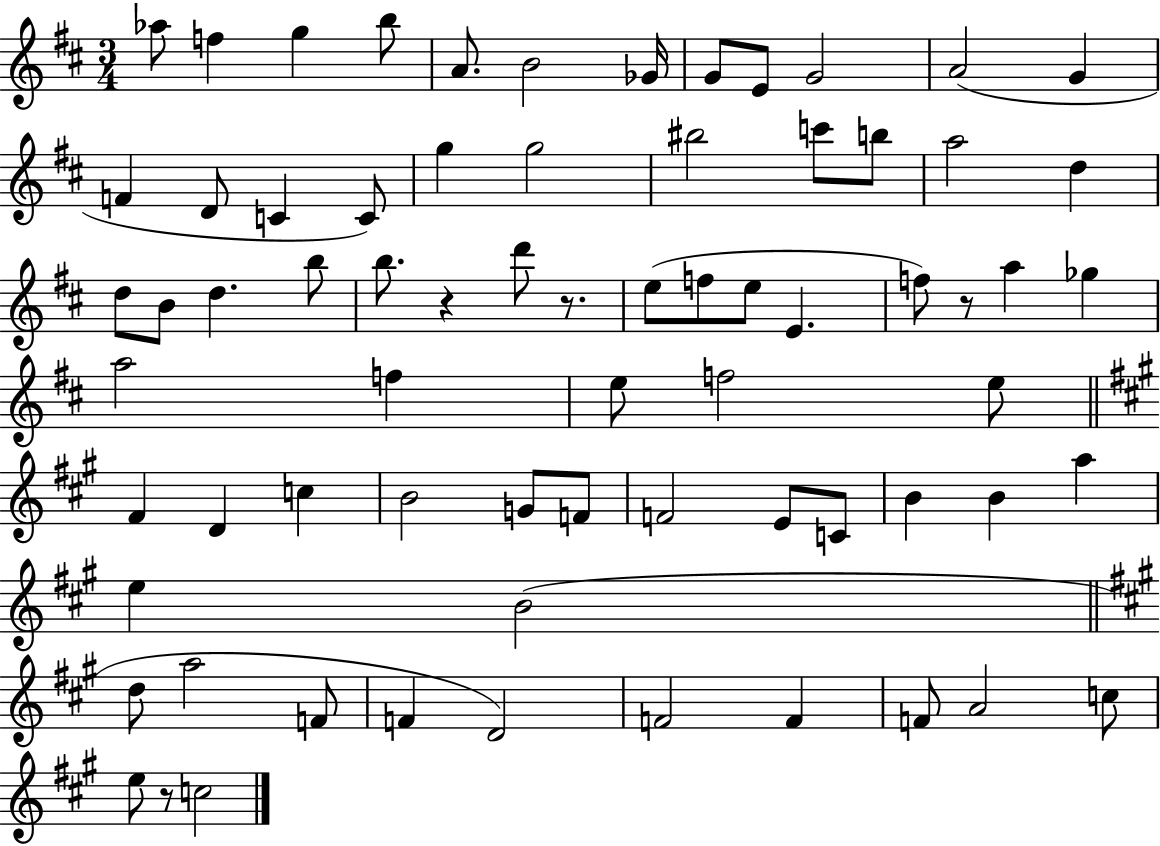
{
  \clef treble
  \numericTimeSignature
  \time 3/4
  \key d \major
  aes''8 f''4 g''4 b''8 | a'8. b'2 ges'16 | g'8 e'8 g'2 | a'2( g'4 | \break f'4 d'8 c'4 c'8) | g''4 g''2 | bis''2 c'''8 b''8 | a''2 d''4 | \break d''8 b'8 d''4. b''8 | b''8. r4 d'''8 r8. | e''8( f''8 e''8 e'4. | f''8) r8 a''4 ges''4 | \break a''2 f''4 | e''8 f''2 e''8 | \bar "||" \break \key a \major fis'4 d'4 c''4 | b'2 g'8 f'8 | f'2 e'8 c'8 | b'4 b'4 a''4 | \break e''4 b'2( | \bar "||" \break \key a \major d''8 a''2 f'8 | f'4 d'2) | f'2 f'4 | f'8 a'2 c''8 | \break e''8 r8 c''2 | \bar "|."
}